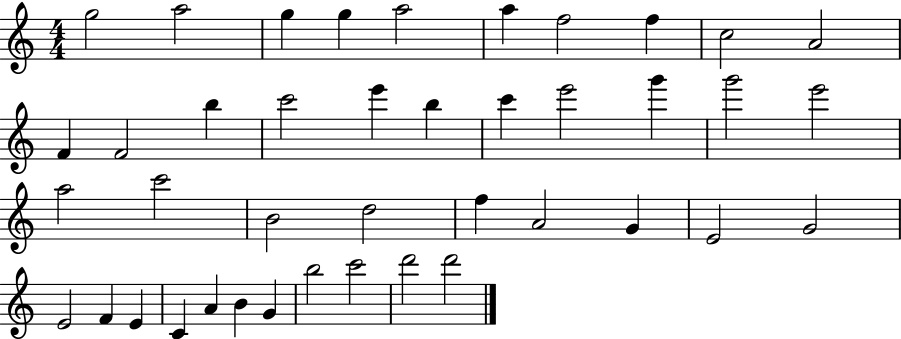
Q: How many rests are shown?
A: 0